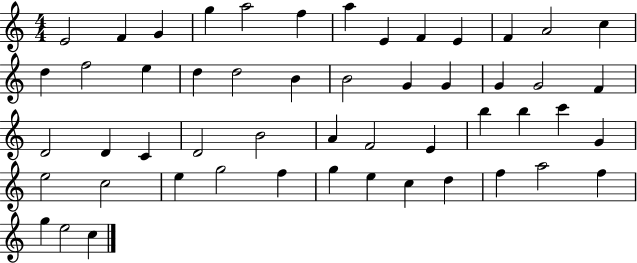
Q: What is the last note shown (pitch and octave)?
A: C5